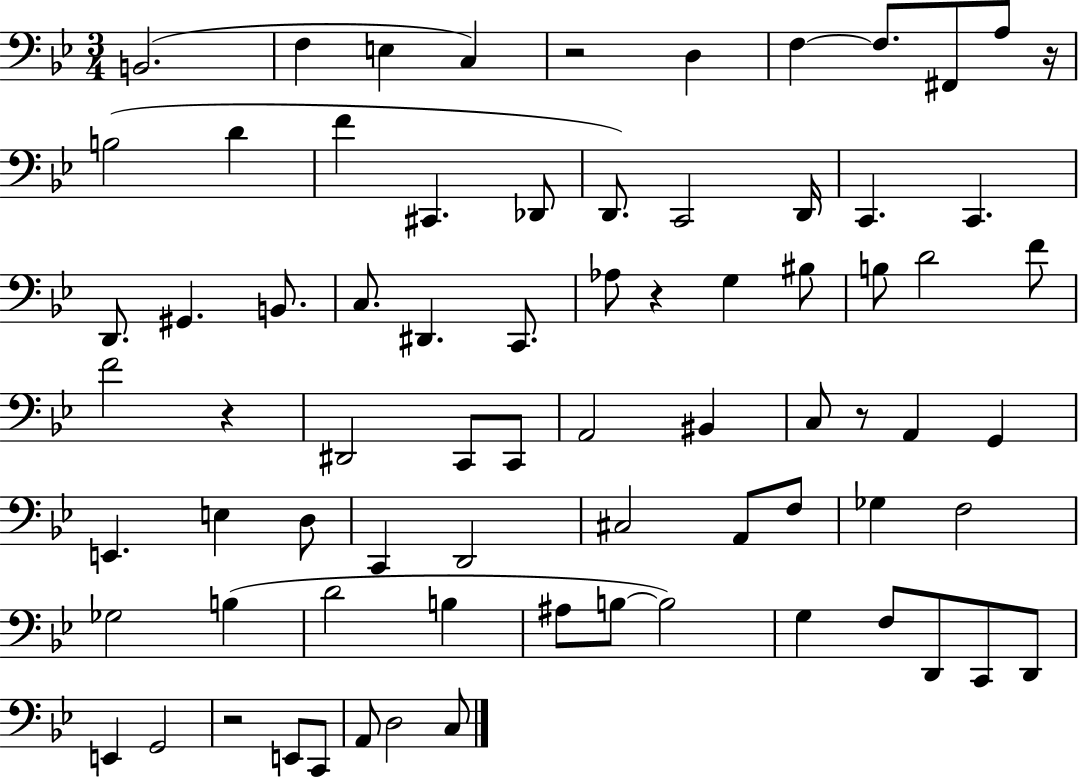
X:1
T:
M:3/4
L:1/8
K:Bb clef=bass
(=B,,6 | F,2 =E,2 C,2) | z4 D,2 | F,2- F,3/2 ^F,, A, z/2 |
(=B,4 D2 | F2 ^C,,3 _D,, | D,,3/2) C,,4 D,,/2 | C,,3 C,,3 |
D,,3/2 ^G,,3 =B,,3/2 | C,3/2 ^D,,3 C,,3/2 | _A, z2 G,2 ^B, | =B, D4 F |
F4 z2 | ^D,,4 C,, C,, | A,,4 ^B,,2 | C, z A,,2 G,,2 |
=E,,3 =E,2 D, | C,,2 D,,4 | ^C,4 A,, F, | _G,2 F,4 |
_G,4 (=B,2 | D4 =B,2 | ^A, =B,- =B,4) | G,2 F, D,, C,, D,, |
=E,,2 G,,4 | z4 =E,, C,, | A,, D,4 C, |]